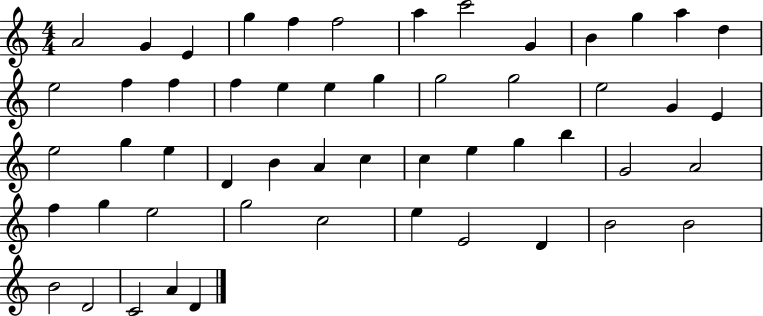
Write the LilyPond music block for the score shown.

{
  \clef treble
  \numericTimeSignature
  \time 4/4
  \key c \major
  a'2 g'4 e'4 | g''4 f''4 f''2 | a''4 c'''2 g'4 | b'4 g''4 a''4 d''4 | \break e''2 f''4 f''4 | f''4 e''4 e''4 g''4 | g''2 g''2 | e''2 g'4 e'4 | \break e''2 g''4 e''4 | d'4 b'4 a'4 c''4 | c''4 e''4 g''4 b''4 | g'2 a'2 | \break f''4 g''4 e''2 | g''2 c''2 | e''4 e'2 d'4 | b'2 b'2 | \break b'2 d'2 | c'2 a'4 d'4 | \bar "|."
}